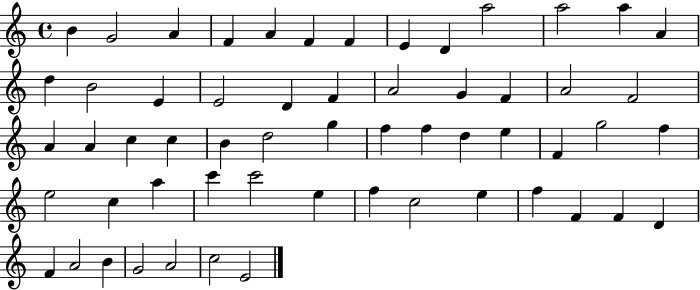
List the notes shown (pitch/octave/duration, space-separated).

B4/q G4/h A4/q F4/q A4/q F4/q F4/q E4/q D4/q A5/h A5/h A5/q A4/q D5/q B4/h E4/q E4/h D4/q F4/q A4/h G4/q F4/q A4/h F4/h A4/q A4/q C5/q C5/q B4/q D5/h G5/q F5/q F5/q D5/q E5/q F4/q G5/h F5/q E5/h C5/q A5/q C6/q C6/h E5/q F5/q C5/h E5/q F5/q F4/q F4/q D4/q F4/q A4/h B4/q G4/h A4/h C5/h E4/h